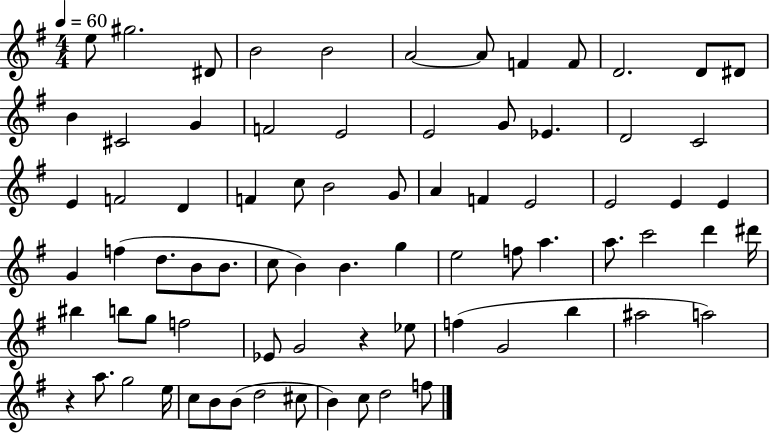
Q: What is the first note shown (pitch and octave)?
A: E5